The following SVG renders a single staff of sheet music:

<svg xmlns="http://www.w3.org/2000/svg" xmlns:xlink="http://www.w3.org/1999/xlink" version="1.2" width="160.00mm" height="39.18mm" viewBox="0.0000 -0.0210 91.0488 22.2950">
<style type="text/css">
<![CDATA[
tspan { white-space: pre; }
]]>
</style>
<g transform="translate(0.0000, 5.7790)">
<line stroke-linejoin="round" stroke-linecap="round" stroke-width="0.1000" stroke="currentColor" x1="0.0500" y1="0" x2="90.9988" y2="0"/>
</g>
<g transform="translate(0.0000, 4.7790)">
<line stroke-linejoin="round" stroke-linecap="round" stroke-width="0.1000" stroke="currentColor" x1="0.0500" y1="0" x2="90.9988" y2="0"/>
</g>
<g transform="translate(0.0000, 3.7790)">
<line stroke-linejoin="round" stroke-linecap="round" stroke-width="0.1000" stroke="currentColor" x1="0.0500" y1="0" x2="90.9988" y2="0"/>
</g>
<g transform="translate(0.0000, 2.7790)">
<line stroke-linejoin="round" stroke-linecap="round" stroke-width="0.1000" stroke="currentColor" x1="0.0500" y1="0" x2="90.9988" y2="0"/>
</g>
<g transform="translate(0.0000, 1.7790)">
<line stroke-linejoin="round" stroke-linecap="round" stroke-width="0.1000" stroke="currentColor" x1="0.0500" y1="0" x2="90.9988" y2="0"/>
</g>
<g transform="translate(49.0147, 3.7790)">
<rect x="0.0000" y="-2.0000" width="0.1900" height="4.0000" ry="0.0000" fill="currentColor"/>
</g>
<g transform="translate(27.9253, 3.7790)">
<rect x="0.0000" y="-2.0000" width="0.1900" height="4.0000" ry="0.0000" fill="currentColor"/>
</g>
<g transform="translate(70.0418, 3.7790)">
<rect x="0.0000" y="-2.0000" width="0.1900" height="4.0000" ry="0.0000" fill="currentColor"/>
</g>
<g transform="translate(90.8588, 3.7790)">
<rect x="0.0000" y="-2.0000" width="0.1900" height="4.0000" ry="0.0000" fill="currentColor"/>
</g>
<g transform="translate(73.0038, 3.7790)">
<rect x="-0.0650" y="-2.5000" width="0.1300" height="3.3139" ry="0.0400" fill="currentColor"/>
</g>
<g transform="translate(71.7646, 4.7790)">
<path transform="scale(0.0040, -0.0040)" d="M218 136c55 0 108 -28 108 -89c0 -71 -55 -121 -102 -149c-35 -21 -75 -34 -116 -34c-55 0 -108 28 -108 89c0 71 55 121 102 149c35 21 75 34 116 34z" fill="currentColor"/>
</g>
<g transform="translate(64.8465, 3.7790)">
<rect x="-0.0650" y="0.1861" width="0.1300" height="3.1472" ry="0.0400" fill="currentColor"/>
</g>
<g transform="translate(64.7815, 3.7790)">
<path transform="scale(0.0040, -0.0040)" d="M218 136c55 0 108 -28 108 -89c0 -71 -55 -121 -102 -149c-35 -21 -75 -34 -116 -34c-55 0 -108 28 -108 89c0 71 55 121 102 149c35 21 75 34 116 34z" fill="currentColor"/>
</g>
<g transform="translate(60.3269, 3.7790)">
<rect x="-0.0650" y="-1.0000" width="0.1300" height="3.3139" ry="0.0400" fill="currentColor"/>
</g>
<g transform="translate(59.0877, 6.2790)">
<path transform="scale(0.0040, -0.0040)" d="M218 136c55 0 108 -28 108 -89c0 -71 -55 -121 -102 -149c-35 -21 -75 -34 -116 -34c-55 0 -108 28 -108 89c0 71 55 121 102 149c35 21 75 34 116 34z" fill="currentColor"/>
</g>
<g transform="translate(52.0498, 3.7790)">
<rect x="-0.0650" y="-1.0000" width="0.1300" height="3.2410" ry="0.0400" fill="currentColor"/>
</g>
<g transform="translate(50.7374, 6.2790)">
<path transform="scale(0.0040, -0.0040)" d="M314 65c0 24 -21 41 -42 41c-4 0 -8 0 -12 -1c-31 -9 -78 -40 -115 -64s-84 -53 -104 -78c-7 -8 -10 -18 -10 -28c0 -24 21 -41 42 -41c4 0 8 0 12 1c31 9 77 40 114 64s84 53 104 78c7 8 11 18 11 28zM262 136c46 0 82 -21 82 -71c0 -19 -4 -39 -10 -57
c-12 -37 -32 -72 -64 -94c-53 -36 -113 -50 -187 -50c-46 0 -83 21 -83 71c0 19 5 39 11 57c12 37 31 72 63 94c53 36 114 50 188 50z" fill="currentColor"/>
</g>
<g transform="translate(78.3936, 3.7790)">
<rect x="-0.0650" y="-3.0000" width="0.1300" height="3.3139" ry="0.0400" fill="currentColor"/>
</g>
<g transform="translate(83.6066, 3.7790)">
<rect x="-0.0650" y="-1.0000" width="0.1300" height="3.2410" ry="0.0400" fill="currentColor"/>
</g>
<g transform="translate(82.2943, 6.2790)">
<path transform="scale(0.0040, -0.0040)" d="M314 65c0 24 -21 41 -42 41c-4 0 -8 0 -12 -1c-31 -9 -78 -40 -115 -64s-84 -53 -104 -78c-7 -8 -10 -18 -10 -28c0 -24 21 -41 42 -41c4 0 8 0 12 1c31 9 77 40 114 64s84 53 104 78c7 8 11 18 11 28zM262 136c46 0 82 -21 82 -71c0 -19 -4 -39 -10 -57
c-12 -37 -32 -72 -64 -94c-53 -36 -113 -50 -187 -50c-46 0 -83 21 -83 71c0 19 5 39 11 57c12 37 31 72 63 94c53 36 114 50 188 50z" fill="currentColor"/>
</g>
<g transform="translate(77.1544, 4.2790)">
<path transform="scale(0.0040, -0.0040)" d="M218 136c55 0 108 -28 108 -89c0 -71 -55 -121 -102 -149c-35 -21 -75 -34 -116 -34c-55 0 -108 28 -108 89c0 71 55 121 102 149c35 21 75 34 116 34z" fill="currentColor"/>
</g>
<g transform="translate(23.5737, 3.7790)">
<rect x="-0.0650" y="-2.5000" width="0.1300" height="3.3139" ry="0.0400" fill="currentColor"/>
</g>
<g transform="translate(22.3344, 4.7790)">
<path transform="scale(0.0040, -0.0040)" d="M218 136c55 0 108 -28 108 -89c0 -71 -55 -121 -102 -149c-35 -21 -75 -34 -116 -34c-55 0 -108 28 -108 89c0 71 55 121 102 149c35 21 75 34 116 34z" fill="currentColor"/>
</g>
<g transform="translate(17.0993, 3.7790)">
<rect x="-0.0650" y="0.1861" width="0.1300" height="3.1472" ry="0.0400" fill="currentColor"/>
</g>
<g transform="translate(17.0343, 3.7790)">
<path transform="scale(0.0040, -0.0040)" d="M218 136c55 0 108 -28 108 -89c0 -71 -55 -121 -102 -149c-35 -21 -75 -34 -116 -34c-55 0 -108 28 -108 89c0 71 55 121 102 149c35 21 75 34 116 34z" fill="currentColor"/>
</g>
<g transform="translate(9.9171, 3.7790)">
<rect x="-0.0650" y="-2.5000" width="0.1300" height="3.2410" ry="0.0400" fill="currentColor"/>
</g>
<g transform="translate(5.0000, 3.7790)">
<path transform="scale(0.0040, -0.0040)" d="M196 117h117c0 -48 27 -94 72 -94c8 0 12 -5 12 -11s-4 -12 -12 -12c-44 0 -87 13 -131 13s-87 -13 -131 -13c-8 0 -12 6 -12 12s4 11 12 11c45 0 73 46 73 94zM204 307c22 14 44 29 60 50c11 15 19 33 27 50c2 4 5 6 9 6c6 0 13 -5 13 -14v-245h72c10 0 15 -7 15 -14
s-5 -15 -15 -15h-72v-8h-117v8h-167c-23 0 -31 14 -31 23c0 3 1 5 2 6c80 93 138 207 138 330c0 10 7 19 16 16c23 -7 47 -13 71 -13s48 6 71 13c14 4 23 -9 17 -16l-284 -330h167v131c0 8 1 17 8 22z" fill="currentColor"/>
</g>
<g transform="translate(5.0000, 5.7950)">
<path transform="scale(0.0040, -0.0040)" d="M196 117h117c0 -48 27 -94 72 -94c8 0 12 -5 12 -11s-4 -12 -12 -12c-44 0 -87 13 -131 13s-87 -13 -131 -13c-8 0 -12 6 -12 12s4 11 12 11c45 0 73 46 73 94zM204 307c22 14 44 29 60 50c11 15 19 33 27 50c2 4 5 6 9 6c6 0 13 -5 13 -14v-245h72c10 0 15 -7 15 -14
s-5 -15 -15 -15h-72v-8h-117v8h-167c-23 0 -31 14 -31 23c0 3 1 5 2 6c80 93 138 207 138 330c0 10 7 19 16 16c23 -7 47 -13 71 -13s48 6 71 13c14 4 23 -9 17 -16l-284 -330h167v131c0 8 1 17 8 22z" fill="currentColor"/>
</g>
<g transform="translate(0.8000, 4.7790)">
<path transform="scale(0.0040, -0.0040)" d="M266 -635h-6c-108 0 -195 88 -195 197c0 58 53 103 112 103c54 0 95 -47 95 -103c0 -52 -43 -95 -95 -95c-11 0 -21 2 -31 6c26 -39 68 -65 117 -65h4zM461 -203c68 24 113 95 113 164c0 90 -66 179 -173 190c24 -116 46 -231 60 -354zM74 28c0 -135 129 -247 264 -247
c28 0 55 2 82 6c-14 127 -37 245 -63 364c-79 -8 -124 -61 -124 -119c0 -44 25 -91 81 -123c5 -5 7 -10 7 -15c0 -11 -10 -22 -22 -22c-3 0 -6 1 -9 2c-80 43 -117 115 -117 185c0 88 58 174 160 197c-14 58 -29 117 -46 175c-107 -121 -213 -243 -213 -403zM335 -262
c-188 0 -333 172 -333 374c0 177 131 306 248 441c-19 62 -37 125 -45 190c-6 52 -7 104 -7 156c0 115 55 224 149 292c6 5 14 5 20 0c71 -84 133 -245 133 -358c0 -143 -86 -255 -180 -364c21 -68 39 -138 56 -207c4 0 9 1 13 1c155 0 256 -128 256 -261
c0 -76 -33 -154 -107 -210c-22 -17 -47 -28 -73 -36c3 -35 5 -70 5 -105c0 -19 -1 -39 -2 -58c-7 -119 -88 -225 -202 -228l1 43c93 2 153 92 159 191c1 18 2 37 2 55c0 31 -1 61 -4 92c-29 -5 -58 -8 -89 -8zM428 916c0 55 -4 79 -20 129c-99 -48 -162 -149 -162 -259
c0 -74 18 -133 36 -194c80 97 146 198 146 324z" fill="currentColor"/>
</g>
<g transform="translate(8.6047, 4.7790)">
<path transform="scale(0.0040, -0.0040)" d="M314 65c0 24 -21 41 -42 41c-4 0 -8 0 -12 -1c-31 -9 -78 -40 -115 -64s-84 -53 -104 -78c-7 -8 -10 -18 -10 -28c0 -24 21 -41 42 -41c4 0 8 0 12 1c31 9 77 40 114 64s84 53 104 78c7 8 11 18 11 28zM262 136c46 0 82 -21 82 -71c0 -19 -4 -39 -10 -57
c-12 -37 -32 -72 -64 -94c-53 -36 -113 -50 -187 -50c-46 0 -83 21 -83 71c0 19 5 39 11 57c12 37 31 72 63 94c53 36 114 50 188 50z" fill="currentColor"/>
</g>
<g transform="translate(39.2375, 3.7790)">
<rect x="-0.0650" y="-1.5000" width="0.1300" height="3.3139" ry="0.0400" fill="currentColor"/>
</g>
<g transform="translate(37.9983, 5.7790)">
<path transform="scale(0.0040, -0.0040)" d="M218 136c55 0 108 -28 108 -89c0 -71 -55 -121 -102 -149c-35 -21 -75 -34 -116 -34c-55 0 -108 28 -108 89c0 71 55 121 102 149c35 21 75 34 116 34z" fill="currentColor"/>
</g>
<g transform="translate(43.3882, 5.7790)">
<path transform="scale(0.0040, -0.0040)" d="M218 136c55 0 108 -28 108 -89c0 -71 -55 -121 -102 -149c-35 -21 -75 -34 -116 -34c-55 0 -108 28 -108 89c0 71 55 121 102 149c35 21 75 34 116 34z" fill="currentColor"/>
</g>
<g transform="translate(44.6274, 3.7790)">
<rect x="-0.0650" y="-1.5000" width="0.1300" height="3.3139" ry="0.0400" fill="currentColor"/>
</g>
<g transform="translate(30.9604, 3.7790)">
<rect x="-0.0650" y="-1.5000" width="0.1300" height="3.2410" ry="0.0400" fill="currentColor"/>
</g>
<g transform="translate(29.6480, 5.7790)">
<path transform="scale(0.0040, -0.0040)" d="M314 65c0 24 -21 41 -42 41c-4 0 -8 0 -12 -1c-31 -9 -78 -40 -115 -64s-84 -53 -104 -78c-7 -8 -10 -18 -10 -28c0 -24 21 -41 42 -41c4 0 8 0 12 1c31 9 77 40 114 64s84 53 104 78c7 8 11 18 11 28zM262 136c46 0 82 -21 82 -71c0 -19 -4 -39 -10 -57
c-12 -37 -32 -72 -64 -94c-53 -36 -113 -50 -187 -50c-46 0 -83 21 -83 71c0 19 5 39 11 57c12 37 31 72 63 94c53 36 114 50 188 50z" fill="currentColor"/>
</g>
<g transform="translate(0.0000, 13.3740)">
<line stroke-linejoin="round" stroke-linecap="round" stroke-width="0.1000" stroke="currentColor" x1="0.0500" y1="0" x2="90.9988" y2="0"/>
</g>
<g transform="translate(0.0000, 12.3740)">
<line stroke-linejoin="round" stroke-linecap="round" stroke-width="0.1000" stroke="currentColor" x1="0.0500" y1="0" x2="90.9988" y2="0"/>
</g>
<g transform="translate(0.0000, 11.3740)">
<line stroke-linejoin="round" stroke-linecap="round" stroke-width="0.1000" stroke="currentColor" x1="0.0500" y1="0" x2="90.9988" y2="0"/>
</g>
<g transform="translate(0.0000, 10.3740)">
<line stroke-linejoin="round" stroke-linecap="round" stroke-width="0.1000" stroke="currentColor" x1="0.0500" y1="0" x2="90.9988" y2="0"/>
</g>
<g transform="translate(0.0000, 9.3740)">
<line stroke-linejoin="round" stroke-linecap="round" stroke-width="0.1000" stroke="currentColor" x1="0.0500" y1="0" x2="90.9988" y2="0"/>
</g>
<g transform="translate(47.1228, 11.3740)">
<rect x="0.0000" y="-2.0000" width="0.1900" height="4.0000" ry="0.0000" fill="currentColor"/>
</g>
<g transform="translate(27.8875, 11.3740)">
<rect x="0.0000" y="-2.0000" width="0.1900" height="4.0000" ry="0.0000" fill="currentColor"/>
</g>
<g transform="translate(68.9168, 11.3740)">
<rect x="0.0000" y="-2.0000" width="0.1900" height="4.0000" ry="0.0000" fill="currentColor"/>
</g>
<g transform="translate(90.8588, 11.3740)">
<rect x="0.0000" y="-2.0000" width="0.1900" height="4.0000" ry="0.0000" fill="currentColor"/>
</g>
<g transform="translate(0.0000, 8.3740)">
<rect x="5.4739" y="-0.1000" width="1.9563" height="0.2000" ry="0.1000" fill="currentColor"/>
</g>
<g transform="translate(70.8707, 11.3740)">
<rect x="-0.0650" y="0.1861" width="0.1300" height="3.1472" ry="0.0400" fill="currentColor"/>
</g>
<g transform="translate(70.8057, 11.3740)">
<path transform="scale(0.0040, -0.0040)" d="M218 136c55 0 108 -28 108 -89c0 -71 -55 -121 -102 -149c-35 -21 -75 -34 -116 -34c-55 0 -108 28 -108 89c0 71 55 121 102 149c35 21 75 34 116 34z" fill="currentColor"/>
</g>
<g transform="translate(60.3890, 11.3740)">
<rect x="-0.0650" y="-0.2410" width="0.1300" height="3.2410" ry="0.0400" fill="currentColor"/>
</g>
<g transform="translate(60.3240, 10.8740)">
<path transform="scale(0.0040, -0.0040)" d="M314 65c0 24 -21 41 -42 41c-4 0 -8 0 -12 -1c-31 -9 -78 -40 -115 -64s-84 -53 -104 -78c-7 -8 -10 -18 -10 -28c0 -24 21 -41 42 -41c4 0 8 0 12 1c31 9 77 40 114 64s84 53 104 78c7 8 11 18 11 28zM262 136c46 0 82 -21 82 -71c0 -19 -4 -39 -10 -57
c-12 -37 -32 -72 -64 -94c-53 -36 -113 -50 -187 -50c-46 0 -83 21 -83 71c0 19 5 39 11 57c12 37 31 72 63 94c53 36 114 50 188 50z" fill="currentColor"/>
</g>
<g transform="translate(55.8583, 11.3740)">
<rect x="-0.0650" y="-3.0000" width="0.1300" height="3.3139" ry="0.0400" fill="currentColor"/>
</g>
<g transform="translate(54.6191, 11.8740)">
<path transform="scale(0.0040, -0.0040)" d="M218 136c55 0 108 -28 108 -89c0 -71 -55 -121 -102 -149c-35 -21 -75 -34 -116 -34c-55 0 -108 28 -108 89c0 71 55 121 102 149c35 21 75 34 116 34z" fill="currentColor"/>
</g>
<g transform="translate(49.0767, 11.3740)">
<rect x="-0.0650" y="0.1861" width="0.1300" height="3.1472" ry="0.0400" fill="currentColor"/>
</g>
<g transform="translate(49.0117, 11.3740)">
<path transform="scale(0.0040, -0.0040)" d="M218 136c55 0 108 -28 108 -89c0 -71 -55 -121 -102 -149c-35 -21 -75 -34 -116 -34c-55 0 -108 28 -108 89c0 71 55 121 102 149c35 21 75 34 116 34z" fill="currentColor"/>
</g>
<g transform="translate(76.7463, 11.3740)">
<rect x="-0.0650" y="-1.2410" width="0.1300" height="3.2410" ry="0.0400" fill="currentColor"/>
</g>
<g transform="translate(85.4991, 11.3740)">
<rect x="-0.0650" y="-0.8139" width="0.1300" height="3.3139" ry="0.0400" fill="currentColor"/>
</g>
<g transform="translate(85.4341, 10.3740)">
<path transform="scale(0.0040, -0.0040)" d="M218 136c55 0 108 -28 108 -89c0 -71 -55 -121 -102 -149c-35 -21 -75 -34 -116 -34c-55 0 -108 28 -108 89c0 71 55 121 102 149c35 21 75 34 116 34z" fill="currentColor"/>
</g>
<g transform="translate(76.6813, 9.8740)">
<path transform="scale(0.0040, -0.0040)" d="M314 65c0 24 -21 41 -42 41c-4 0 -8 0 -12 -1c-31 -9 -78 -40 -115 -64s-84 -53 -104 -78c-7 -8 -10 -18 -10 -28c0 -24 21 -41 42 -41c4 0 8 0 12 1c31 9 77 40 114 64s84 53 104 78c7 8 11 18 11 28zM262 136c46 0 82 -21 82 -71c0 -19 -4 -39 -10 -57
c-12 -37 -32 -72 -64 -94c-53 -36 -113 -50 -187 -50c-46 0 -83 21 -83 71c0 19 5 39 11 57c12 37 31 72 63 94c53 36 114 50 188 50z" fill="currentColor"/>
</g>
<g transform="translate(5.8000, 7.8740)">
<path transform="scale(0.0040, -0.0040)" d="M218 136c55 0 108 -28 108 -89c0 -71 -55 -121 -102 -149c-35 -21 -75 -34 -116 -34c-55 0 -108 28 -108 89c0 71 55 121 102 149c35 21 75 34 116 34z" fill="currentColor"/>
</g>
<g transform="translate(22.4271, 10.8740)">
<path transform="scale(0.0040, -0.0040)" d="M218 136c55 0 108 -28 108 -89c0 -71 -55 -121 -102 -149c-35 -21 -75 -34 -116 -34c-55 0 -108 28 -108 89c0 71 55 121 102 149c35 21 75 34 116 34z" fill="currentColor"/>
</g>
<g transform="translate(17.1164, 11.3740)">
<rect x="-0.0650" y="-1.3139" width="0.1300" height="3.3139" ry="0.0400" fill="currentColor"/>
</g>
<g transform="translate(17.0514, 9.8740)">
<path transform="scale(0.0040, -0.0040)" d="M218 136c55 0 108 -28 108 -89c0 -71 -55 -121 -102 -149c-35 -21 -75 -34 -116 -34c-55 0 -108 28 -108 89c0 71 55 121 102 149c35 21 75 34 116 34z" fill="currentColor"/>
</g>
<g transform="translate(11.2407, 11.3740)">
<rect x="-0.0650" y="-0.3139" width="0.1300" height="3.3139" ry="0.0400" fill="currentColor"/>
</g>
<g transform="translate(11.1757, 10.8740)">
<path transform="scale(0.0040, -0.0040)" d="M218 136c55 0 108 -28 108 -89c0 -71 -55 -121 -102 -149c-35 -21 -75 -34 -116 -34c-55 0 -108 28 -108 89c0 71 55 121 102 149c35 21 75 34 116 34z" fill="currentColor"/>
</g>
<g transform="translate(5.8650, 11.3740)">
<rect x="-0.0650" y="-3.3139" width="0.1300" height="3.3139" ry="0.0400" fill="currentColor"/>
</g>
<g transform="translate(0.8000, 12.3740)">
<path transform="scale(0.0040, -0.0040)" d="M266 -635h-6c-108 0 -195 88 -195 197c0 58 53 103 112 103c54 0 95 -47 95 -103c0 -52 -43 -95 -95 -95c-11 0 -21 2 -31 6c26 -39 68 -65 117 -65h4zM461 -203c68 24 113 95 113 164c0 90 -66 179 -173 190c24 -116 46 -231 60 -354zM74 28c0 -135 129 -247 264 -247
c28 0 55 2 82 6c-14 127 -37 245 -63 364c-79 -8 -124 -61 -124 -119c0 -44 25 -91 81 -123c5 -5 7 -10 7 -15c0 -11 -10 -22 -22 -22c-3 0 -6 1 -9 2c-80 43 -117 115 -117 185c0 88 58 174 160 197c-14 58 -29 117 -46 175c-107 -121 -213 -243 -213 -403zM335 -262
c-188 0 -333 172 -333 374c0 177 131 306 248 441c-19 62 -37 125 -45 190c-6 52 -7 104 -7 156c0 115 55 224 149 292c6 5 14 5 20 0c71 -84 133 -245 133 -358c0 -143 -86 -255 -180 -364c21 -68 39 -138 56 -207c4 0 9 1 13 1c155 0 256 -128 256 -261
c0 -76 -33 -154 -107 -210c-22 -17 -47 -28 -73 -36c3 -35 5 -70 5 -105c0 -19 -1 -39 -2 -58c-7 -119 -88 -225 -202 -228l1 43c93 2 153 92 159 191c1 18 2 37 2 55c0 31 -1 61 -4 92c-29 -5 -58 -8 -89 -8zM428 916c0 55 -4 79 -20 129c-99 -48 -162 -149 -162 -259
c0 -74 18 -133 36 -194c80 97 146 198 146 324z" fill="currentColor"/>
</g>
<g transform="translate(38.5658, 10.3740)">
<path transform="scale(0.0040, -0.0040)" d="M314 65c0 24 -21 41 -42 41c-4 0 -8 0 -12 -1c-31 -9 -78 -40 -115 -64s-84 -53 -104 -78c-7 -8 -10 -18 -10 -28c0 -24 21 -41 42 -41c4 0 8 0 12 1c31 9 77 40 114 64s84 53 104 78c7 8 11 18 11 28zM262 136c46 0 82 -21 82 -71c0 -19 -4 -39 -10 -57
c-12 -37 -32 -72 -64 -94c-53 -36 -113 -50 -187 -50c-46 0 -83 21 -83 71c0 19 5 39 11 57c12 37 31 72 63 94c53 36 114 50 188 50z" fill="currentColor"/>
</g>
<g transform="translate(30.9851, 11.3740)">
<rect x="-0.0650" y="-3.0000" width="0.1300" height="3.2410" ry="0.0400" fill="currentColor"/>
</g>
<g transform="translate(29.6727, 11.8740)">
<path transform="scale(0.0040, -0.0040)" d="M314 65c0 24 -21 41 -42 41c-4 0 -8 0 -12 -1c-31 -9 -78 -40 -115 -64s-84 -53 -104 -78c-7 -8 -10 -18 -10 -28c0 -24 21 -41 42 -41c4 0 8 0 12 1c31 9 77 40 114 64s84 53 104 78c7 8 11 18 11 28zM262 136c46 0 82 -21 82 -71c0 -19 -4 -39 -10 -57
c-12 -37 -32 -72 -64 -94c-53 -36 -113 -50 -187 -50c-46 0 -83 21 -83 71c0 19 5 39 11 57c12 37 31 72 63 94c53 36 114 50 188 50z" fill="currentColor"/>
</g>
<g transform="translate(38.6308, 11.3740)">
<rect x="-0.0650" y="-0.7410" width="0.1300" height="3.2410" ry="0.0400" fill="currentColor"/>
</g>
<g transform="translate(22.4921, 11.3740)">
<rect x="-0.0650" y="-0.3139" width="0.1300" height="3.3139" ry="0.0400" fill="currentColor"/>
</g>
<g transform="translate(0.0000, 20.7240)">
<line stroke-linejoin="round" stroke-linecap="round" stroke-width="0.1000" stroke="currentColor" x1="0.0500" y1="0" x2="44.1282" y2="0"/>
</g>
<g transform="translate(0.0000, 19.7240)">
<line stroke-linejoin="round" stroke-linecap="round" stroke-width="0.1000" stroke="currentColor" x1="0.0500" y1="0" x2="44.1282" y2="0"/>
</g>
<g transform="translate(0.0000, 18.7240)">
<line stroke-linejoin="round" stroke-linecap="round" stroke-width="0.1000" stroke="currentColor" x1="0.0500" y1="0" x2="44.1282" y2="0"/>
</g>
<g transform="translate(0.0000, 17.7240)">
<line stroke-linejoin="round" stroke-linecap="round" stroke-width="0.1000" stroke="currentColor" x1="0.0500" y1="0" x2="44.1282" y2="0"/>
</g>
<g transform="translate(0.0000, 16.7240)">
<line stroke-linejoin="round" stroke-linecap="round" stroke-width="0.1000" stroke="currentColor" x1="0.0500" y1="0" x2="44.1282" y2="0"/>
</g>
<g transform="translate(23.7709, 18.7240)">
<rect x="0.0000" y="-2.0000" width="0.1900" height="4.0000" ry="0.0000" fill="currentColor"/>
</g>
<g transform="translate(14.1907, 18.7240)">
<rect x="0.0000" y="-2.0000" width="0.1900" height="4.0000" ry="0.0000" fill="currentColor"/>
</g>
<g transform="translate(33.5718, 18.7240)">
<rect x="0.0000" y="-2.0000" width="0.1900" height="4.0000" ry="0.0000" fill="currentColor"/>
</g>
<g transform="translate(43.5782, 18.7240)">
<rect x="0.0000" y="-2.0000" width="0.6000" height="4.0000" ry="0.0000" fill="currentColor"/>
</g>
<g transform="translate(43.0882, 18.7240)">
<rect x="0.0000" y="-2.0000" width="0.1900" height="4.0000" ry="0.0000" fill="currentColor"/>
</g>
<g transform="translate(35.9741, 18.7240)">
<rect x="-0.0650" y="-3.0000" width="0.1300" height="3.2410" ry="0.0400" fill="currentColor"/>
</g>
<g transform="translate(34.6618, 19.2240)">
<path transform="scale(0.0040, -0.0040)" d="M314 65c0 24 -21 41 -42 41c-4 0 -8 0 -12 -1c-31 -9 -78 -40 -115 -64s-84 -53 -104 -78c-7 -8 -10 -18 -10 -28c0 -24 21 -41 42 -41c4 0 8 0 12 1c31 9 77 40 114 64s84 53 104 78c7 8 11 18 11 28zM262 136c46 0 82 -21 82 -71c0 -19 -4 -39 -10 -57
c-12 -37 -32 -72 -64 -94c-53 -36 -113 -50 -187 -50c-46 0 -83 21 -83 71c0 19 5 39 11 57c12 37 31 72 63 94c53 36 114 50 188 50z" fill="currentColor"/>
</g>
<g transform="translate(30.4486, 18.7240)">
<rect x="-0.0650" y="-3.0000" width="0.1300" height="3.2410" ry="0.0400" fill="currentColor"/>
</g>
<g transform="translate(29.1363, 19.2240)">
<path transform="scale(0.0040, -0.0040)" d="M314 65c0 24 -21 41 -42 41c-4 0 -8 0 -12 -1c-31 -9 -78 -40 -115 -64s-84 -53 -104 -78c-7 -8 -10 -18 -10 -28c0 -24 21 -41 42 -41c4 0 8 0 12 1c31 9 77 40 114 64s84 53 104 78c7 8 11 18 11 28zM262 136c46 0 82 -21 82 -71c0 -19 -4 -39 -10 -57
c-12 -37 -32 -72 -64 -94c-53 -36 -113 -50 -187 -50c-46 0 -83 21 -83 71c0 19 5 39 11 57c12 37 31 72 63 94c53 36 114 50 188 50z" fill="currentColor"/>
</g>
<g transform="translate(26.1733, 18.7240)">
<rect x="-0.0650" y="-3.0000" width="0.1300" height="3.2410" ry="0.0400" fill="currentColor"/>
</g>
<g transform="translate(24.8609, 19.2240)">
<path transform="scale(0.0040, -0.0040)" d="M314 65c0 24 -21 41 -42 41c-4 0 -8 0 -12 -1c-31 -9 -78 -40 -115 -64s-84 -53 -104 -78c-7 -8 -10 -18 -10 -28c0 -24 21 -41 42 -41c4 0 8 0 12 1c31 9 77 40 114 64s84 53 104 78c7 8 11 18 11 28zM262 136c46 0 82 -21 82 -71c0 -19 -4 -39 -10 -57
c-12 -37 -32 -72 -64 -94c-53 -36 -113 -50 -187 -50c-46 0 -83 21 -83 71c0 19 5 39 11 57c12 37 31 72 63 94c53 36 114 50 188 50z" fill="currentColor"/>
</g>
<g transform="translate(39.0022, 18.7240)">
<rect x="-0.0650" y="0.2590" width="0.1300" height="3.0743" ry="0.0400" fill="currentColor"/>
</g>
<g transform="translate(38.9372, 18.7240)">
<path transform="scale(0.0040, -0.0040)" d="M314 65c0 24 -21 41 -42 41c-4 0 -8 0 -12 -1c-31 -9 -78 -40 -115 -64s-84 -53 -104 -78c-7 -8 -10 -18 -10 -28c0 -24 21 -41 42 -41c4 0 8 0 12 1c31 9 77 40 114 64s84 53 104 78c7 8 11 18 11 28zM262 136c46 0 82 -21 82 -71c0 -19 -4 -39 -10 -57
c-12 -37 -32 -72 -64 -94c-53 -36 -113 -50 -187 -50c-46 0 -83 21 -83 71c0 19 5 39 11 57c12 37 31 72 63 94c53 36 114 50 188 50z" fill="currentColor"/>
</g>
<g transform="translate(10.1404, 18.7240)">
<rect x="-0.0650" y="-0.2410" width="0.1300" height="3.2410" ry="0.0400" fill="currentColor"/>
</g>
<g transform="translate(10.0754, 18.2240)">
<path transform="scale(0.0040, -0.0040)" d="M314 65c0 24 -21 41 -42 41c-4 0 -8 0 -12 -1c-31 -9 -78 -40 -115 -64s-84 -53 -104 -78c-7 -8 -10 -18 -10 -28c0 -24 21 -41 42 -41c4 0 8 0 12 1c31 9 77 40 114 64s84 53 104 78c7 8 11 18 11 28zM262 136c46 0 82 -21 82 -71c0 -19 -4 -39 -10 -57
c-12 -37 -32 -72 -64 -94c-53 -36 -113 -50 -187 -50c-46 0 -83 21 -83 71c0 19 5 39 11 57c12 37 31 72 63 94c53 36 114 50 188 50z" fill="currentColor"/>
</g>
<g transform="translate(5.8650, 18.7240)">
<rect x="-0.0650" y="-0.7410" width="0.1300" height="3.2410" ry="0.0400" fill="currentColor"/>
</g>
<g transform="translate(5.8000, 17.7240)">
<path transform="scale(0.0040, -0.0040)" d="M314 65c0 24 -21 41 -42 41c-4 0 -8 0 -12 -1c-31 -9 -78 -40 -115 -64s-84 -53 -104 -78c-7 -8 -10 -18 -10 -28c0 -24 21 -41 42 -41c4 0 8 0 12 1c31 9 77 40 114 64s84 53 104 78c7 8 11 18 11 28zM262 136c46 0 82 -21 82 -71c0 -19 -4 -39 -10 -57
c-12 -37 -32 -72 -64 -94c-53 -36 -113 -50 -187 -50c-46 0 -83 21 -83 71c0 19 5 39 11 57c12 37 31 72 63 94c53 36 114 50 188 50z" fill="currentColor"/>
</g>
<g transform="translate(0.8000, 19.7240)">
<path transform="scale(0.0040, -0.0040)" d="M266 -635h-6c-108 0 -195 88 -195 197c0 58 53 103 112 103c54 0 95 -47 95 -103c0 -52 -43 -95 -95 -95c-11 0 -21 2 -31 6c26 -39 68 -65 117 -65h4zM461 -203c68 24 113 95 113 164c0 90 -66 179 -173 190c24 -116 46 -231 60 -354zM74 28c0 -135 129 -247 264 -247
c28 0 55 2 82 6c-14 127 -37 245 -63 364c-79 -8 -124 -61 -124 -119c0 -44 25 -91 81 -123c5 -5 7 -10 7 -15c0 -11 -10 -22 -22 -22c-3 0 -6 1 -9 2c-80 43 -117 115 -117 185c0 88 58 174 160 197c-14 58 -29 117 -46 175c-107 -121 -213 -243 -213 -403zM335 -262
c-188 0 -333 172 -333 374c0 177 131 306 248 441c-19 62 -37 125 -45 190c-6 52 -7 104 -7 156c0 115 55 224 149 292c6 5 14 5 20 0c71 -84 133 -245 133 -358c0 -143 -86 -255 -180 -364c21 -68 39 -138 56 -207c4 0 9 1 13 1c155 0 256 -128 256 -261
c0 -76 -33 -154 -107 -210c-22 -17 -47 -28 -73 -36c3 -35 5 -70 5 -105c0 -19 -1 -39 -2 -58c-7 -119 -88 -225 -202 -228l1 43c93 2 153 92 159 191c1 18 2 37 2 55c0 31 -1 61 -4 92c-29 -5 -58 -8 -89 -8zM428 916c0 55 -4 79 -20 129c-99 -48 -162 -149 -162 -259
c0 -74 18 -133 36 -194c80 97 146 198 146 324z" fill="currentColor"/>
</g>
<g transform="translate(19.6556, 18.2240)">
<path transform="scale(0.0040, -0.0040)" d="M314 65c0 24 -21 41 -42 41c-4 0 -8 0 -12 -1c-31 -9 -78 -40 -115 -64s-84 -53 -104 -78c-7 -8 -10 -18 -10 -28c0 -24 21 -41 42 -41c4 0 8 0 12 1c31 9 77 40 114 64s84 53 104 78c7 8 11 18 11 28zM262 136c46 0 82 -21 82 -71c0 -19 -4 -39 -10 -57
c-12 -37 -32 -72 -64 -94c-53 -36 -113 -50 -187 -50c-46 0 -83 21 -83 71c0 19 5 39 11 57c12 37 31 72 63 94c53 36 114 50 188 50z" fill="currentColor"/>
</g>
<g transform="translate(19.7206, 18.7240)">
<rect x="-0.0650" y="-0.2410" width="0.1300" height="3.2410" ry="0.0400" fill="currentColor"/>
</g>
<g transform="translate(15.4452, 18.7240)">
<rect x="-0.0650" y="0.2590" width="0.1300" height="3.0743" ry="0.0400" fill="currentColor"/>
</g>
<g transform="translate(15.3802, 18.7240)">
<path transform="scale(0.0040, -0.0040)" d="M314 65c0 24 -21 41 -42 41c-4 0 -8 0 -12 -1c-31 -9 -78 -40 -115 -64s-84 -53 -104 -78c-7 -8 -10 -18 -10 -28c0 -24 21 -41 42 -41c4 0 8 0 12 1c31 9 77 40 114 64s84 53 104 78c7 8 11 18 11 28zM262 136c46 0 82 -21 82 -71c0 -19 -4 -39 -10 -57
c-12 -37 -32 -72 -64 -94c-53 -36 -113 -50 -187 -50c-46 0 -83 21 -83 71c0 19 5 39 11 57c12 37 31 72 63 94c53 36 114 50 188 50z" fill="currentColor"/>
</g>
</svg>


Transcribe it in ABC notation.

X:1
T:
M:4/4
L:1/8
K:C
G4 B2 G2 | E4 E2 E2 | D4 D2 B2 | G2 A2 D4 |
b2 c2 e2 c2 | A4 d4 | B2 A2 c4 | B2 e4 d2 |
d4 c4 | B4 c4 | A4 A4 | A4 B4 |]